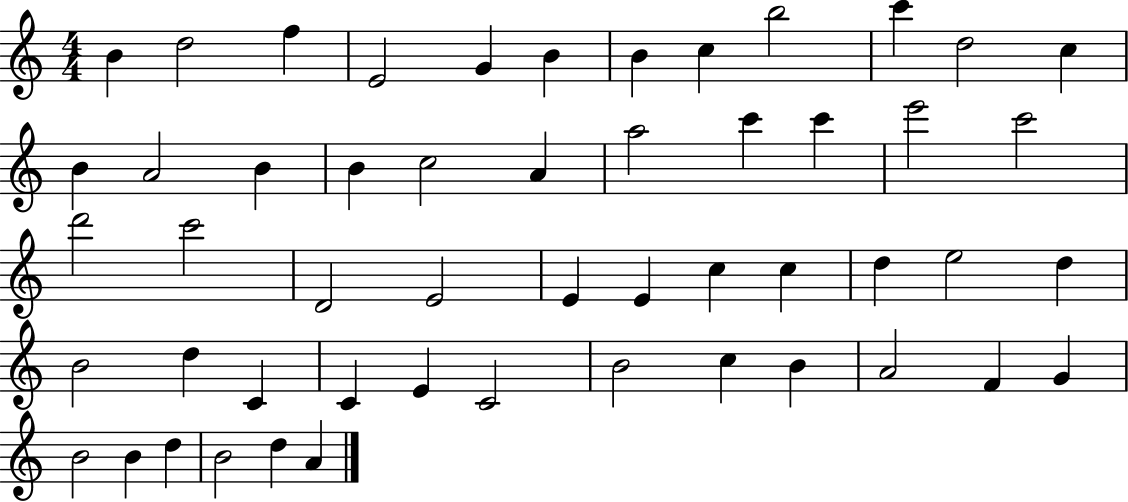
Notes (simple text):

B4/q D5/h F5/q E4/h G4/q B4/q B4/q C5/q B5/h C6/q D5/h C5/q B4/q A4/h B4/q B4/q C5/h A4/q A5/h C6/q C6/q E6/h C6/h D6/h C6/h D4/h E4/h E4/q E4/q C5/q C5/q D5/q E5/h D5/q B4/h D5/q C4/q C4/q E4/q C4/h B4/h C5/q B4/q A4/h F4/q G4/q B4/h B4/q D5/q B4/h D5/q A4/q